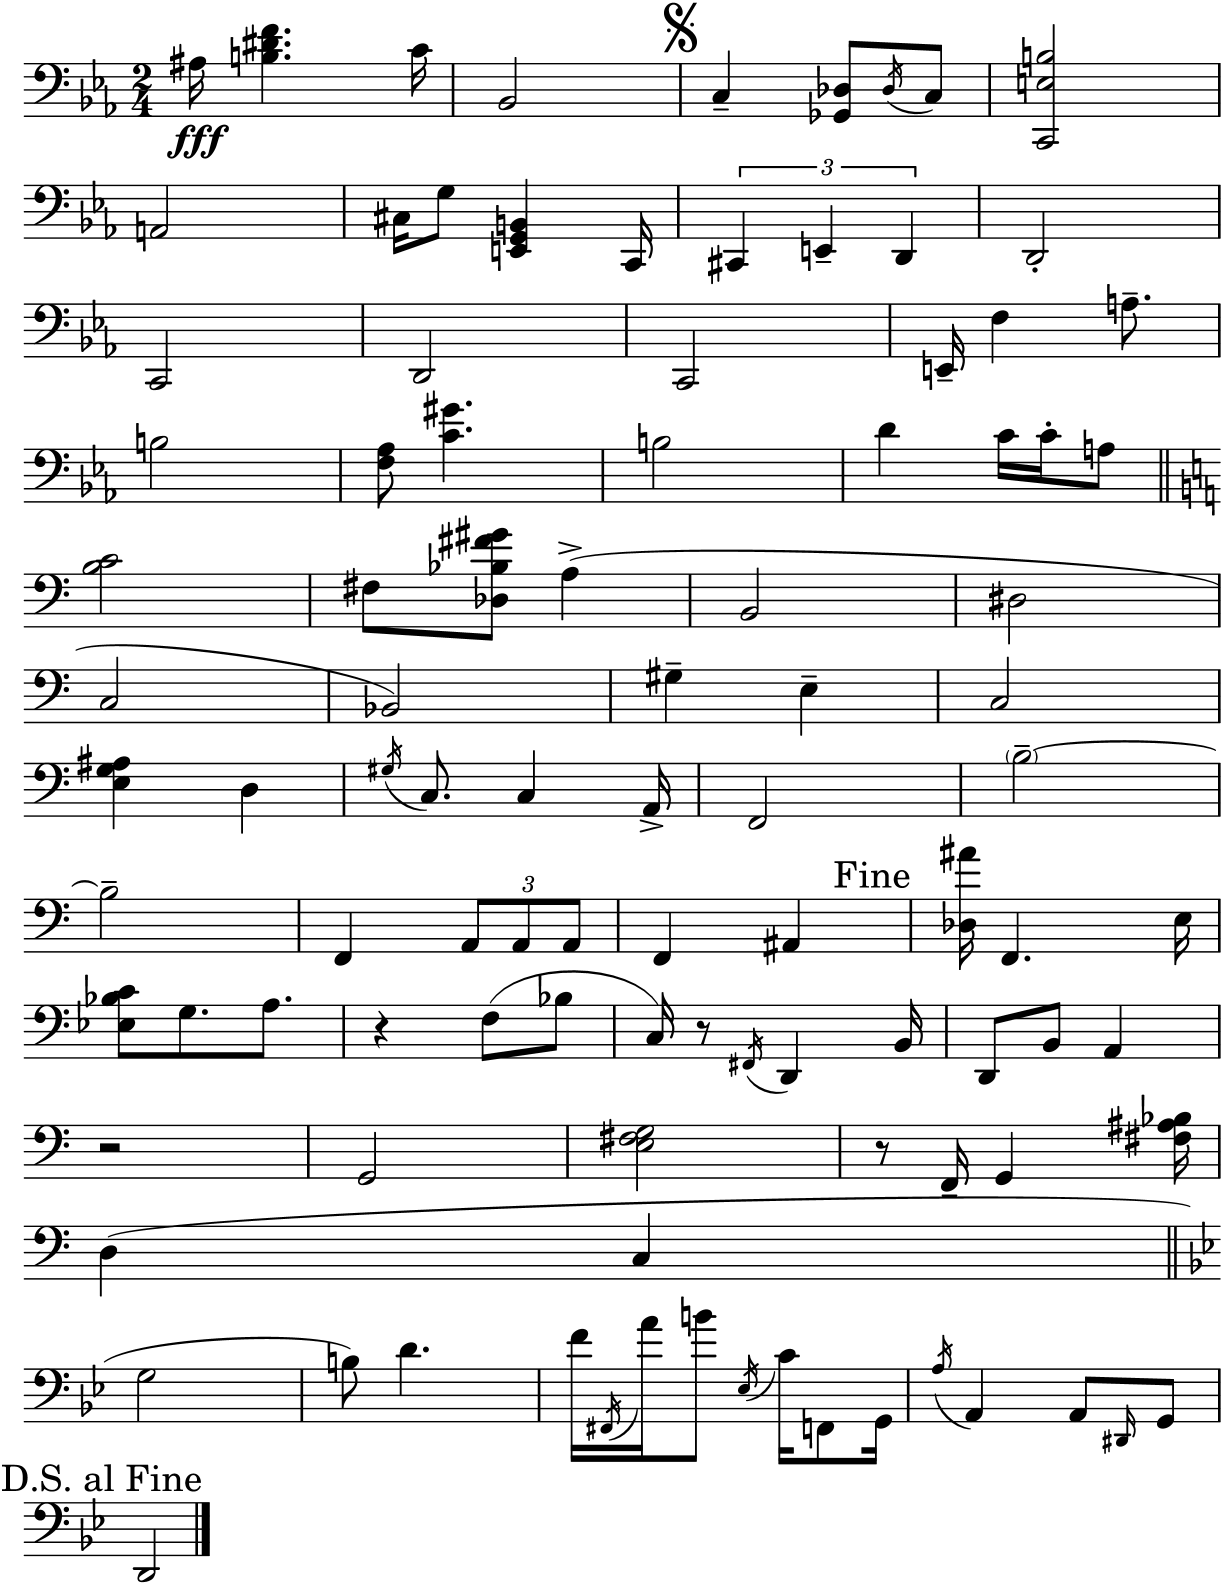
{
  \clef bass
  \numericTimeSignature
  \time 2/4
  \key ees \major
  ais16\fff <b dis' f'>4. c'16 | bes,2 | \mark \markup { \musicglyph "scripts.segno" } c4-- <ges, des>8 \acciaccatura { des16 } c8 | <c, e b>2 | \break a,2 | cis16 g8 <e, g, b,>4 c,16 | \tuplet 3/2 { cis,4 e,4-- d,4 } | d,2-. | \break c,2 | d,2 | c,2 | e,16-- f4 a8.-- | \break b2 | <f aes>8 <c' gis'>4. | b2 | d'4 c'16 c'16-. a8 | \break \bar "||" \break \key c \major <b c'>2 | fis8 <des bes fis' gis'>8 a4->( | b,2 | dis2 | \break c2 | bes,2) | gis4-- e4-- | c2 | \break <e g ais>4 d4 | \acciaccatura { gis16 } c8. c4 a,16-> | f,2 | \parenthesize b2--~ | \break b2-- | f,4 \tuplet 3/2 { a,8 a,8 a,8 } | f,4 ais,4 | \once \override Score.RehearsalMark.break-visibility = #begin-of-line-invisible \once \override Score.RehearsalMark.self-alignment-X = #RIGHT \mark "Fine" <des ais'>16 f,4. e16 | \break <ees bes c'>8 g8. a8. | r4 f8( bes8 | c16) r8 \acciaccatura { fis,16 } d,4 b,16 | d,8 b,8 a,4 | \break r2 | g,2 | <e fis g>2 | r8 f,16-- g,4 <fis ais bes>16 | \break d4( c4 | \bar "||" \break \key bes \major g2 | b8) d'4. | f'16 \acciaccatura { fis,16 } a'16 b'8 \acciaccatura { ees16 } c'16 f,8 g,16 | \acciaccatura { a16 } a,4 a,8 \grace { dis,16 } g,8 | \break d,2 | \once \override Score.RehearsalMark.break-visibility = #begin-of-line-invisible \once \override Score.RehearsalMark.self-alignment-X = #RIGHT \mark "D.S. al Fine" \bar "|."
}